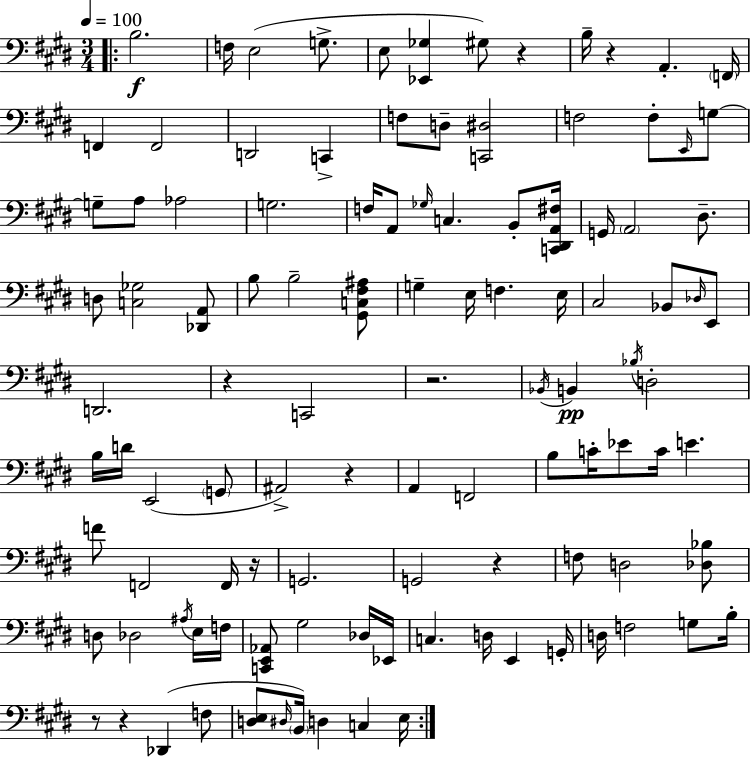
B3/h. F3/s E3/h G3/e. E3/e [Eb2,Gb3]/q G#3/e R/q B3/s R/q A2/q. F2/s F2/q F2/h D2/h C2/q F3/e D3/e [C2,D#3]/h F3/h F3/e {E2/s} G3/e G3/e A3/e Ab3/h G3/h. F3/s A2/e {Gb3/s} C3/q. B2/e [C2,D#2,A2,F#3]/s G2/s A2/h D#3/e. D3/e [C3,Gb3]/h [Db2,A2]/e B3/e B3/h [G#2,C3,F#3,A#3]/e G3/q E3/s F3/q. E3/s C#3/h Bb2/e {Db3/s} E2/e D2/h. R/q C2/h R/h. {Bb2/s} B2/q {Bb3/s} D3/h B3/s D4/s E2/h G2/e A#2/h R/q A2/q F2/h B3/e C4/s Eb4/e C4/s E4/q. F4/e F2/h F2/s R/s G2/h. G2/h R/q F3/e D3/h [Db3,Bb3]/e D3/e Db3/h {A#3/s} E3/s F3/s [C2,E2,Ab2]/e G#3/h Db3/s Eb2/s C3/q. D3/s E2/q G2/s D3/s F3/h G3/e B3/s R/e R/q Db2/q F3/e [D3,E3]/e {D#3/s} B2/s D3/q C3/q E3/s